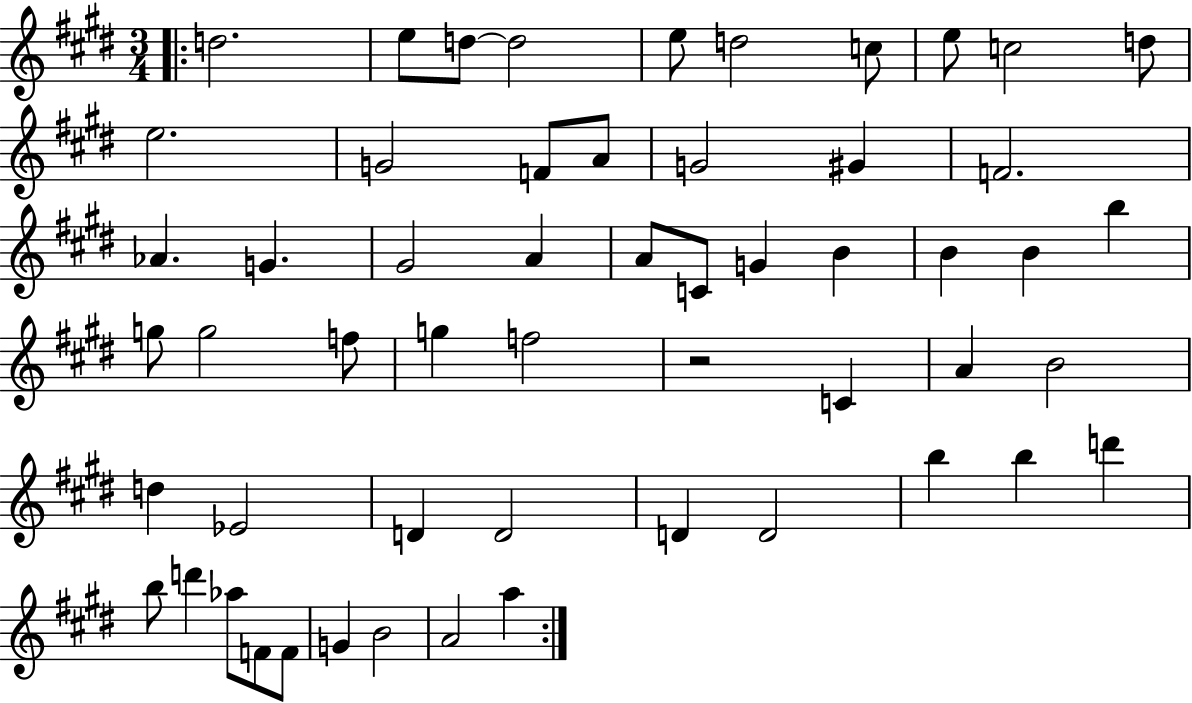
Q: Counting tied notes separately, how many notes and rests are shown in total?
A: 55